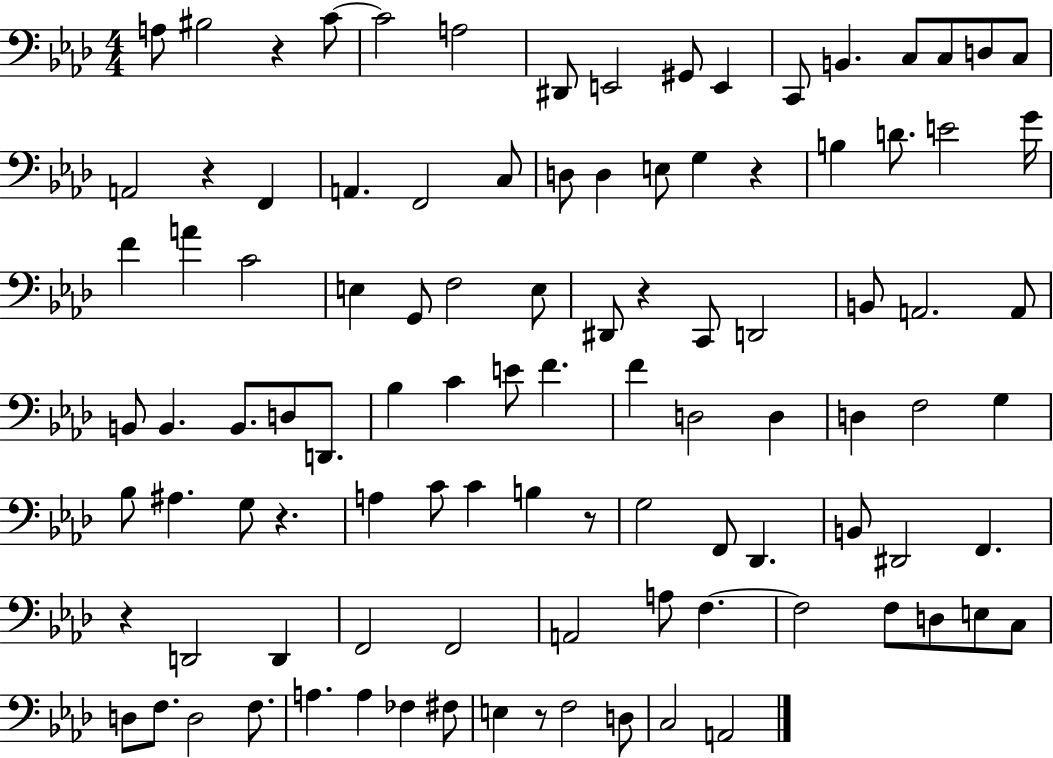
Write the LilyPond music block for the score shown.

{
  \clef bass
  \numericTimeSignature
  \time 4/4
  \key aes \major
  a8 bis2 r4 c'8~ | c'2 a2 | dis,8 e,2 gis,8 e,4 | c,8 b,4. c8 c8 d8 c8 | \break a,2 r4 f,4 | a,4. f,2 c8 | d8 d4 e8 g4 r4 | b4 d'8. e'2 g'16 | \break f'4 a'4 c'2 | e4 g,8 f2 e8 | dis,8 r4 c,8 d,2 | b,8 a,2. a,8 | \break b,8 b,4. b,8. d8 d,8. | bes4 c'4 e'8 f'4. | f'4 d2 d4 | d4 f2 g4 | \break bes8 ais4. g8 r4. | a4 c'8 c'4 b4 r8 | g2 f,8 des,4. | b,8 dis,2 f,4. | \break r4 d,2 d,4 | f,2 f,2 | a,2 a8 f4.~ | f2 f8 d8 e8 c8 | \break d8 f8. d2 f8. | a4. a4 fes4 fis8 | e4 r8 f2 d8 | c2 a,2 | \break \bar "|."
}